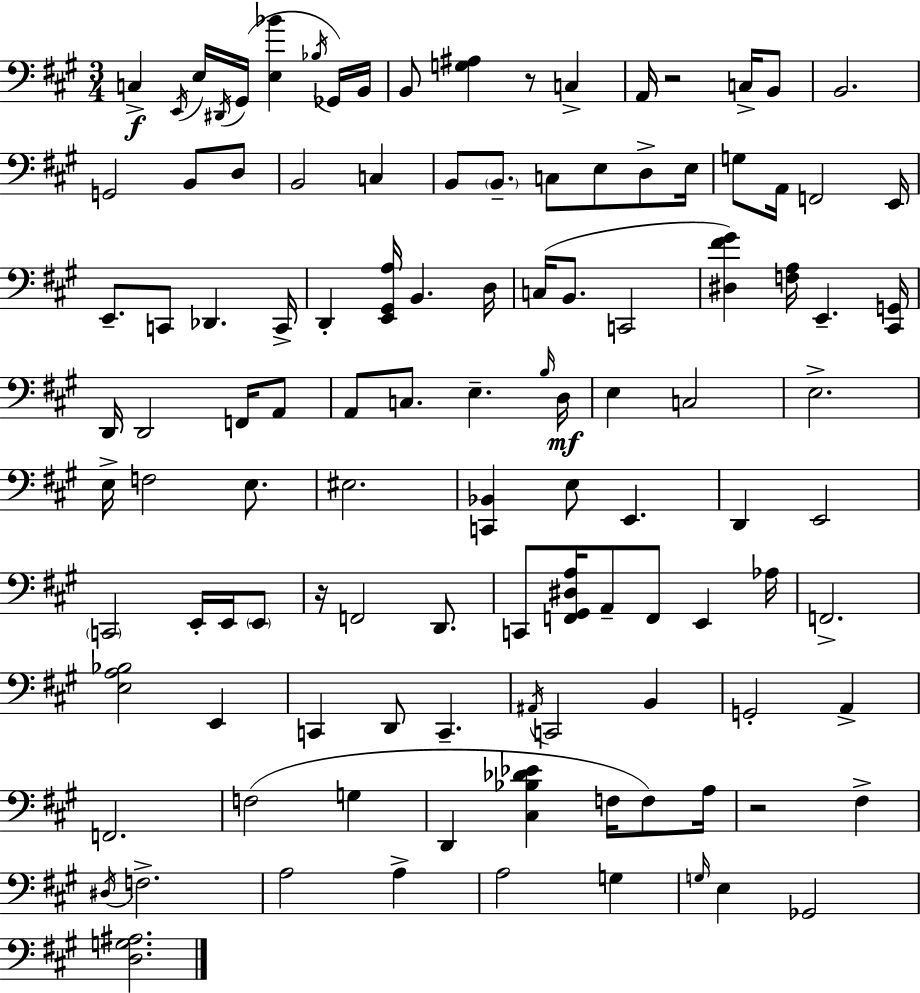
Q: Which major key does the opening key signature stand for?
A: A major